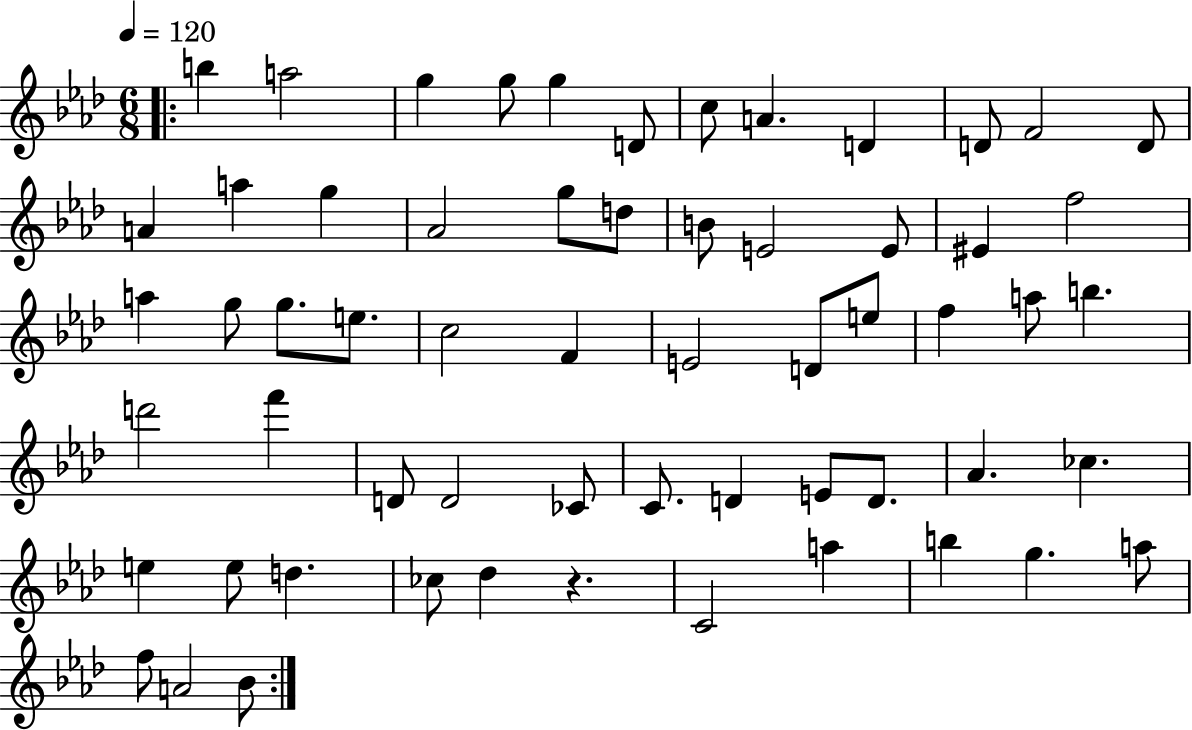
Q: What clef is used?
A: treble